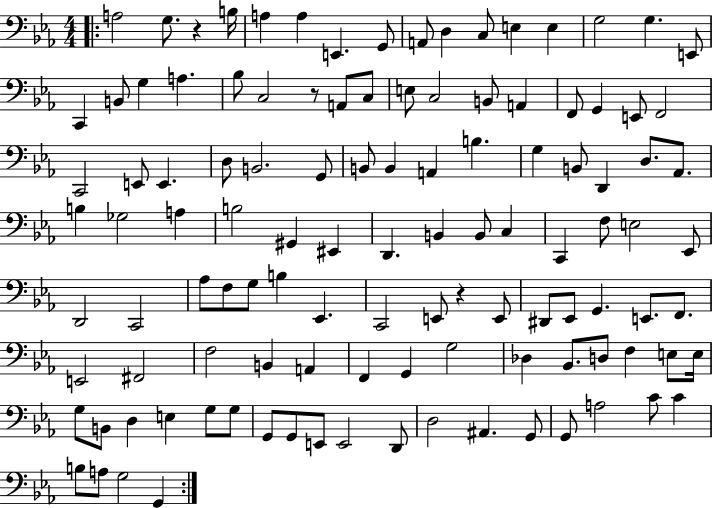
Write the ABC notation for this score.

X:1
T:
M:4/4
L:1/8
K:Eb clef=bass
|: =A,4 G,3/2 z2 =B,/2 | =A,2 =A,2 =E,,3 G,, | =A,, D,2 C, =E,2 =E,2 | G,4 G,3 =E,, |
C,,2 =B,, G,2 =A,3 | B, C,4 z =A,, C, | =E, C,4 =B,, =A,,2 | F,, G,,2 =E,, F,,4 |
C,,4 =E,, =E,,3 | D, =B,,6 G,, | =B,, =B,,2 =A,,2 =B,3 | G,2 =B,, D,,2 D,3/2 A,,3/2 |
=B,2 _G,4 =A,2 | =B,4 ^G,,2 ^E,,2 | D,,3 =B,,2 =B,, C,2 | C,,2 F, =E,4 _E,, |
D,,4 C,,4 | A, F, G, =B,2 E,,3 | C,,4 =E,, z2 =E,, | ^D,, E,, G,,3 =E,,3/2 F,,3/2 |
=E,,4 ^F,,4 | F,4 =B,,2 =A,,2 | F,,2 G,,2 G,4 | _D,2 B,,3/2 =D, F,2 =E, =E,/2 |
G, =B,, D,2 =E,2 G, G, | G,, G,, =E,, =E,,4 D,, | D,4 ^A,,3 G,, | G,, =A,4 C C2 |
=B, =A, G,4 G,,2 :|